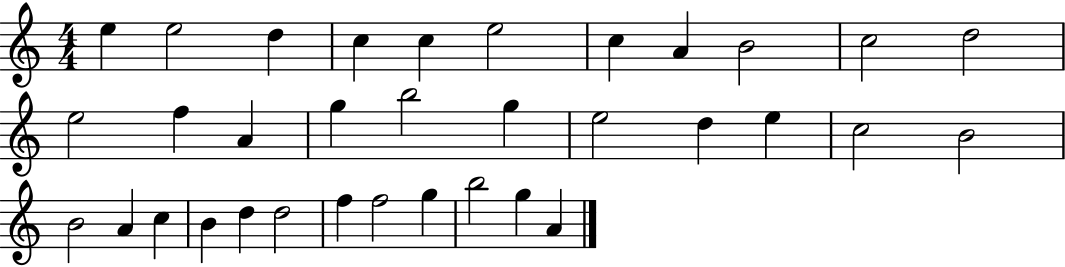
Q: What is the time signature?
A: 4/4